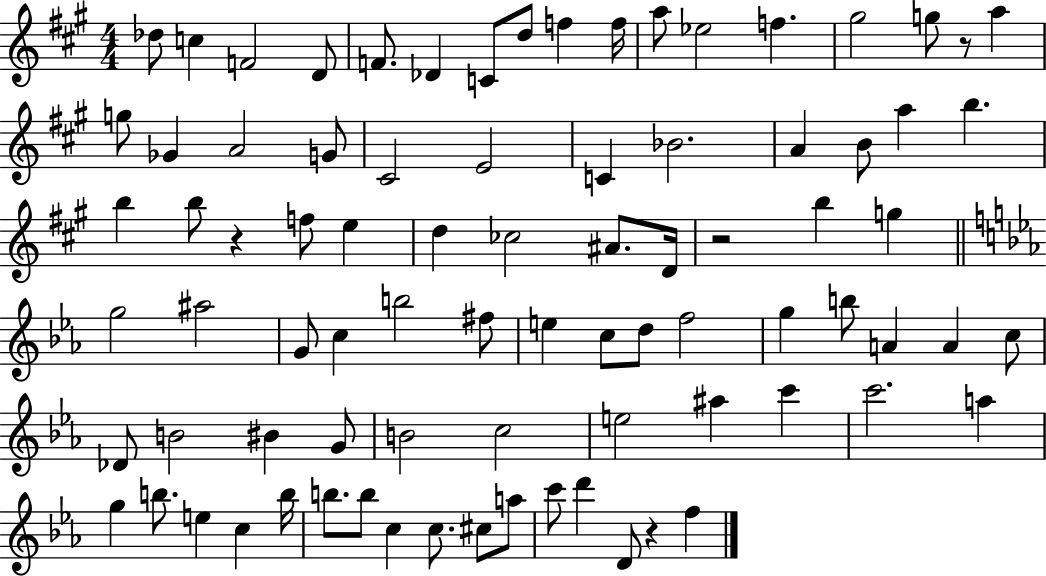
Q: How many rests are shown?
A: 4